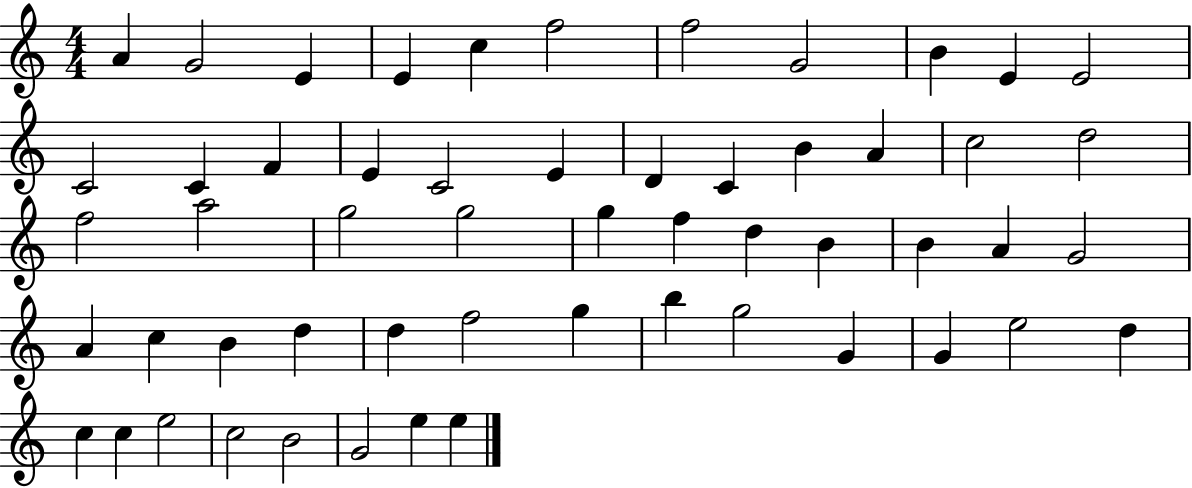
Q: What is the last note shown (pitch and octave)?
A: E5